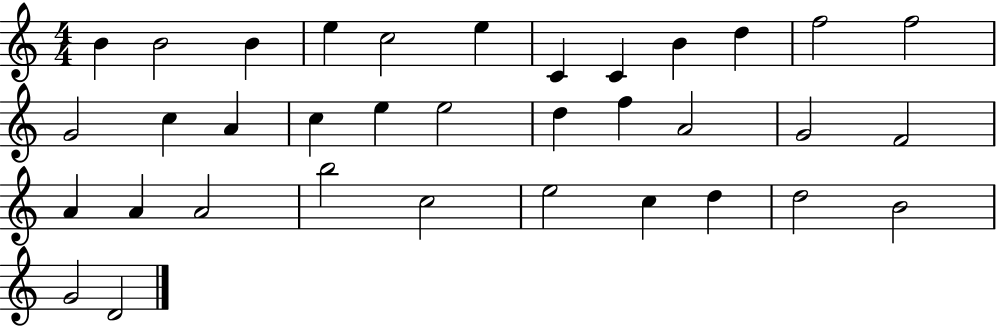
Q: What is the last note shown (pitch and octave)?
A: D4